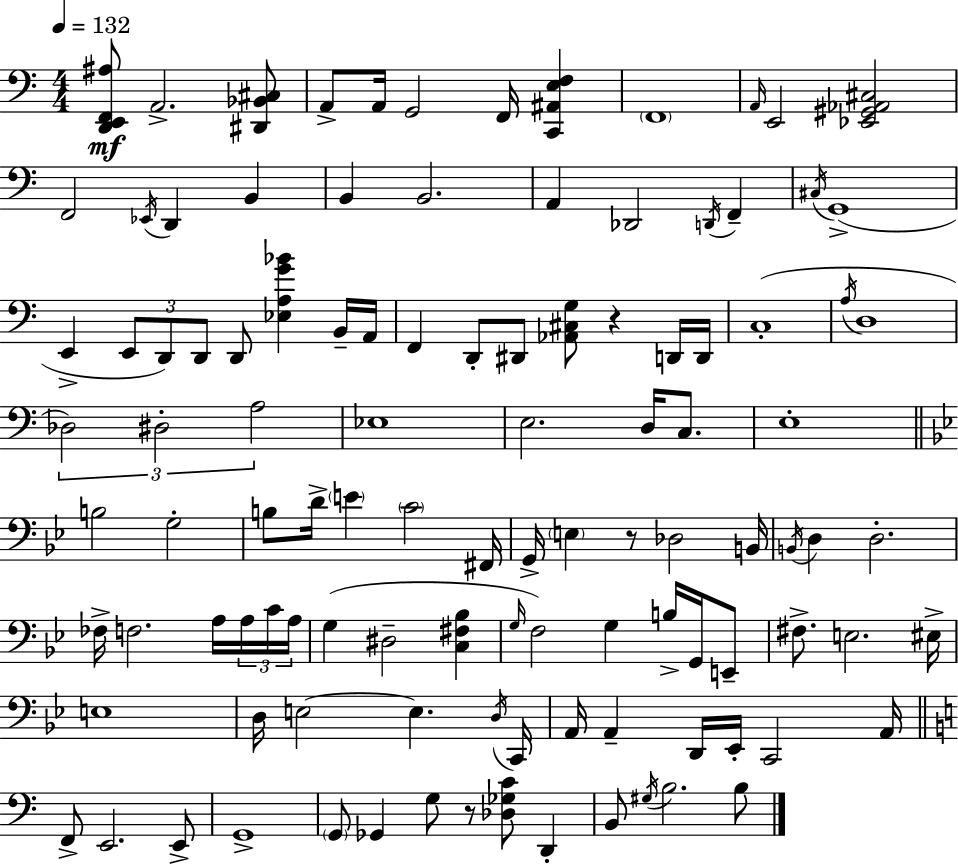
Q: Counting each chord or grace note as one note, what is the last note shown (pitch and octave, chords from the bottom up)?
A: B3